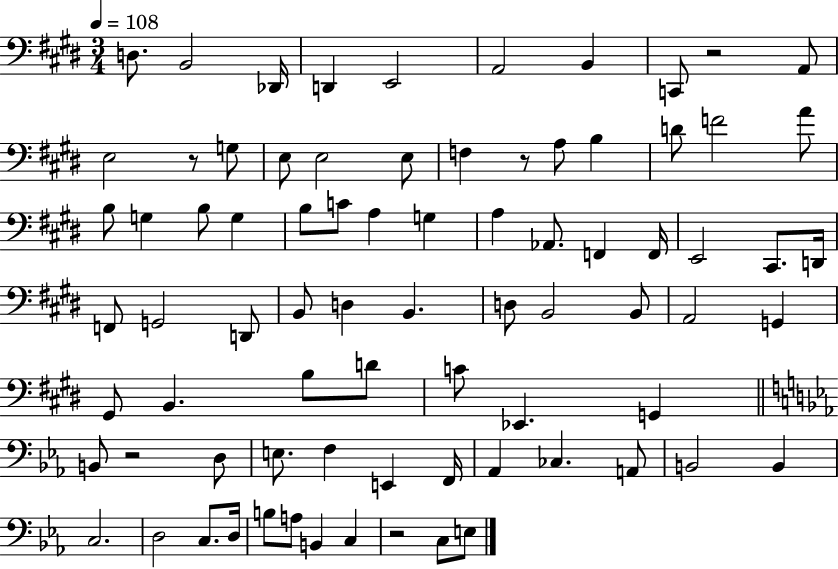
{
  \clef bass
  \numericTimeSignature
  \time 3/4
  \key e \major
  \tempo 4 = 108
  d8. b,2 des,16 | d,4 e,2 | a,2 b,4 | c,8 r2 a,8 | \break e2 r8 g8 | e8 e2 e8 | f4 r8 a8 b4 | d'8 f'2 a'8 | \break b8 g4 b8 g4 | b8 c'8 a4 g4 | a4 aes,8. f,4 f,16 | e,2 cis,8. d,16 | \break f,8 g,2 d,8 | b,8 d4 b,4. | d8 b,2 b,8 | a,2 g,4 | \break gis,8 b,4. b8 d'8 | c'8 ees,4. g,4 | \bar "||" \break \key c \minor b,8 r2 d8 | e8. f4 e,4 f,16 | aes,4 ces4. a,8 | b,2 b,4 | \break c2. | d2 c8. d16 | b8 a8 b,4 c4 | r2 c8 e8 | \break \bar "|."
}